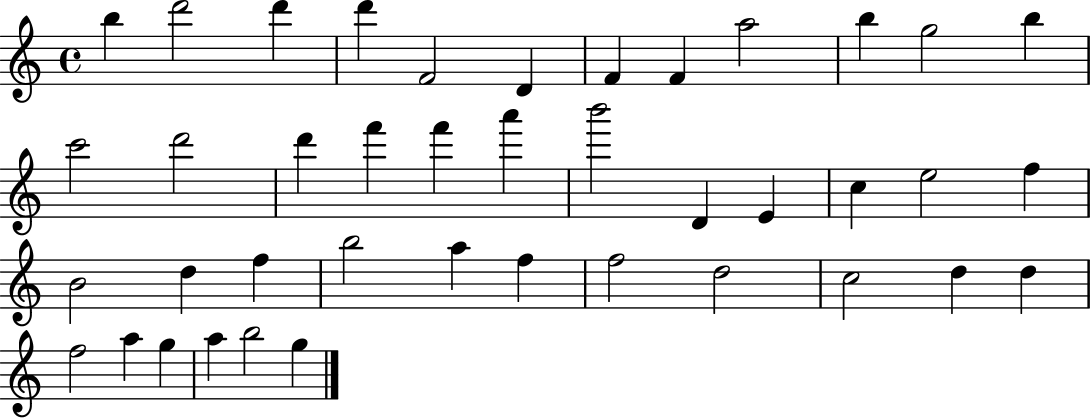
{
  \clef treble
  \time 4/4
  \defaultTimeSignature
  \key c \major
  b''4 d'''2 d'''4 | d'''4 f'2 d'4 | f'4 f'4 a''2 | b''4 g''2 b''4 | \break c'''2 d'''2 | d'''4 f'''4 f'''4 a'''4 | b'''2 d'4 e'4 | c''4 e''2 f''4 | \break b'2 d''4 f''4 | b''2 a''4 f''4 | f''2 d''2 | c''2 d''4 d''4 | \break f''2 a''4 g''4 | a''4 b''2 g''4 | \bar "|."
}